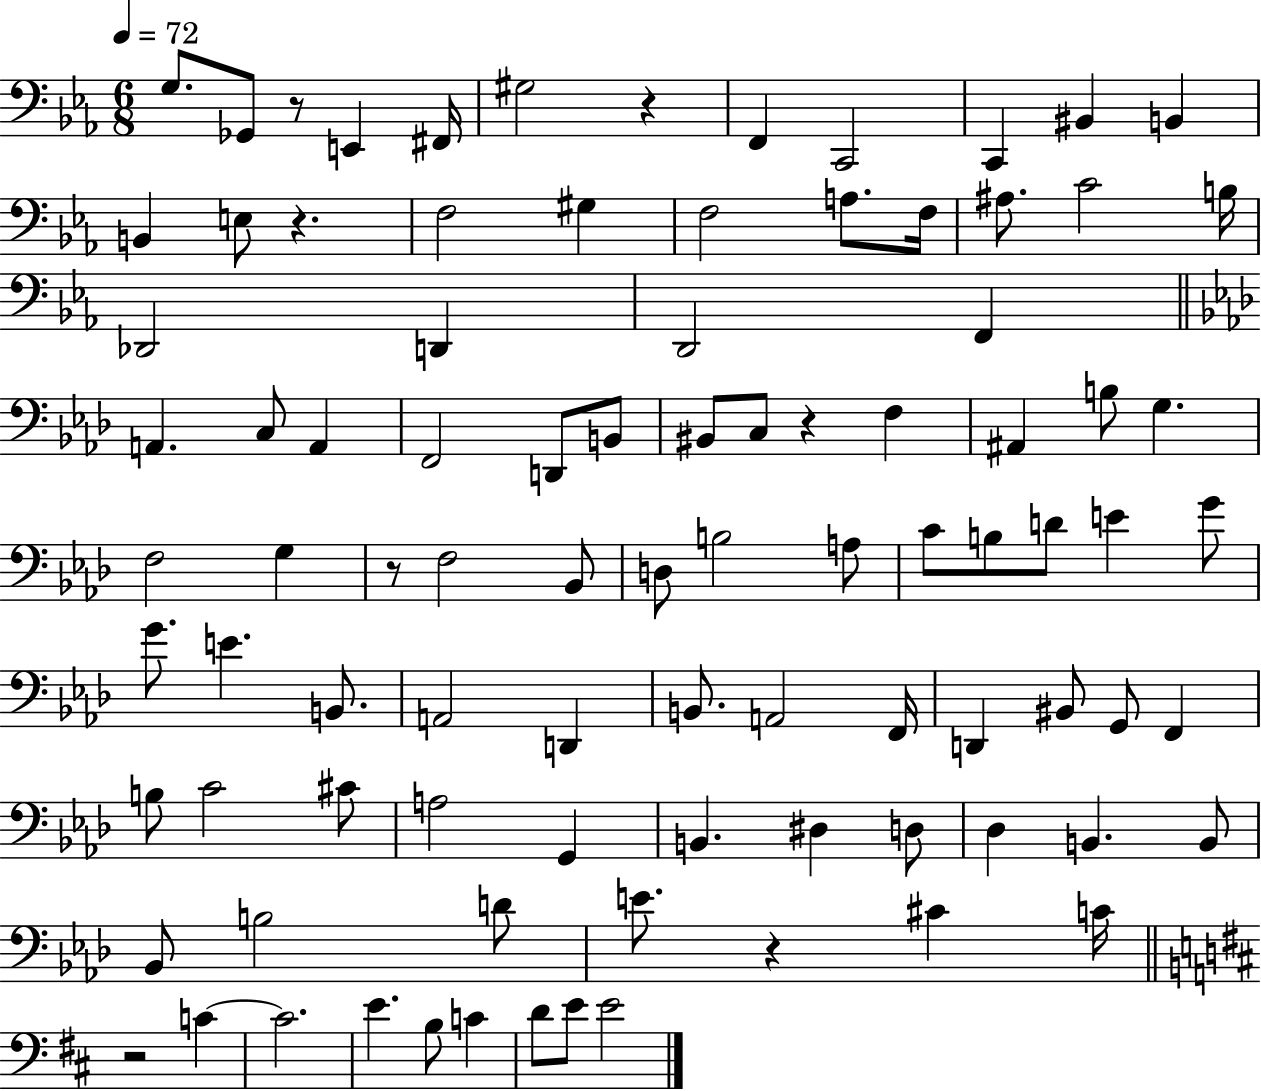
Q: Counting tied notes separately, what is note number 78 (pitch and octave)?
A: C4